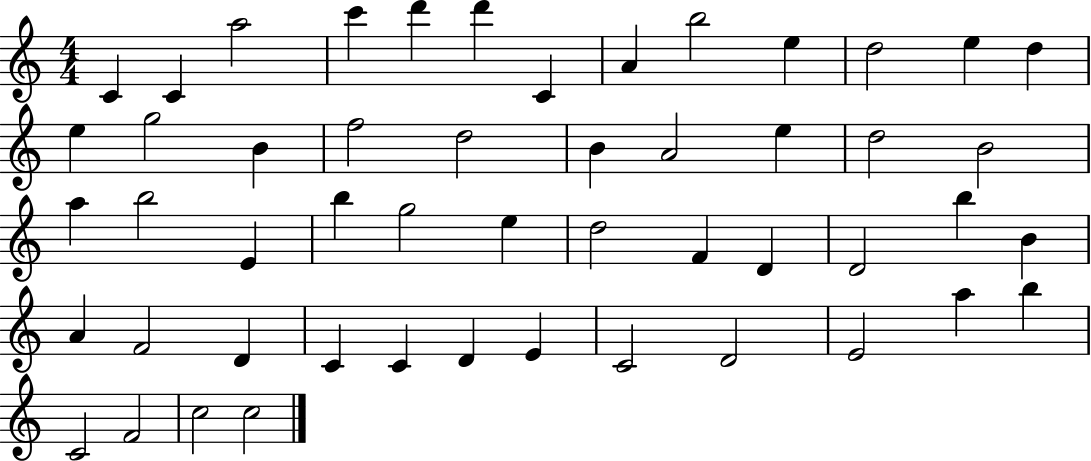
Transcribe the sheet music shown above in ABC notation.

X:1
T:
M:4/4
L:1/8
K:C
C2 C2 a4 | c'2 d'2 d'2 C2 | A2 b4 e2 | d4 e2 d2 |
e2 g4 B2 | f4 d4 | B2 A4 e2 | d4 B4 |
a2 b4 E2 | b2 g4 e2 | d4 F2 D2 | D4 b2 B2 |
A2 F4 D2 | C2 C2 D2 E2 | C4 D4 | E4 a2 b2 |
C4 F4 | c4 c4 |]